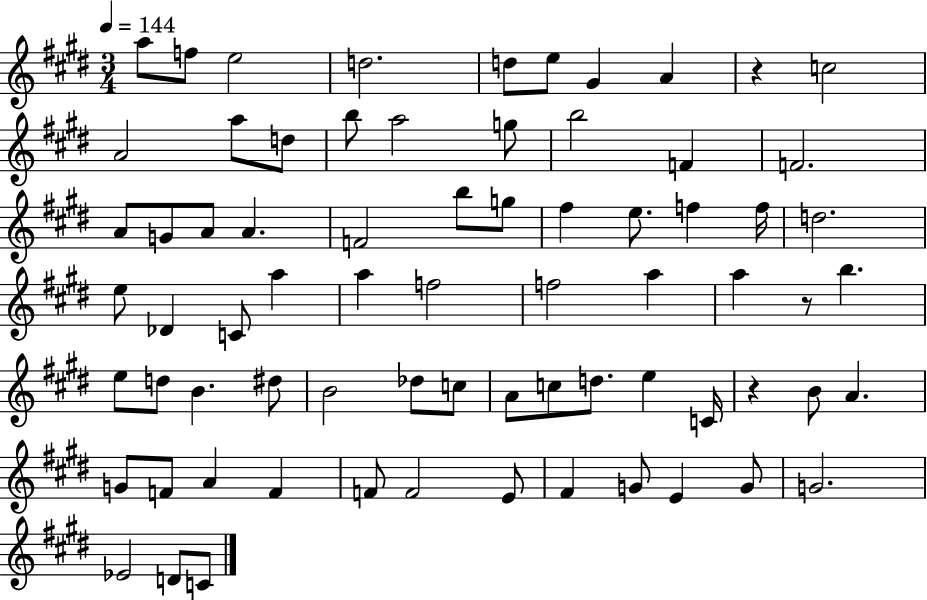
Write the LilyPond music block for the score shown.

{
  \clef treble
  \numericTimeSignature
  \time 3/4
  \key e \major
  \tempo 4 = 144
  a''8 f''8 e''2 | d''2. | d''8 e''8 gis'4 a'4 | r4 c''2 | \break a'2 a''8 d''8 | b''8 a''2 g''8 | b''2 f'4 | f'2. | \break a'8 g'8 a'8 a'4. | f'2 b''8 g''8 | fis''4 e''8. f''4 f''16 | d''2. | \break e''8 des'4 c'8 a''4 | a''4 f''2 | f''2 a''4 | a''4 r8 b''4. | \break e''8 d''8 b'4. dis''8 | b'2 des''8 c''8 | a'8 c''8 d''8. e''4 c'16 | r4 b'8 a'4. | \break g'8 f'8 a'4 f'4 | f'8 f'2 e'8 | fis'4 g'8 e'4 g'8 | g'2. | \break ees'2 d'8 c'8 | \bar "|."
}